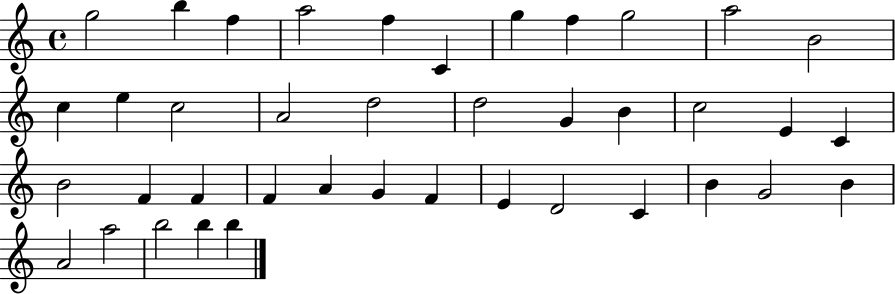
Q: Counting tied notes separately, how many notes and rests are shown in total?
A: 40